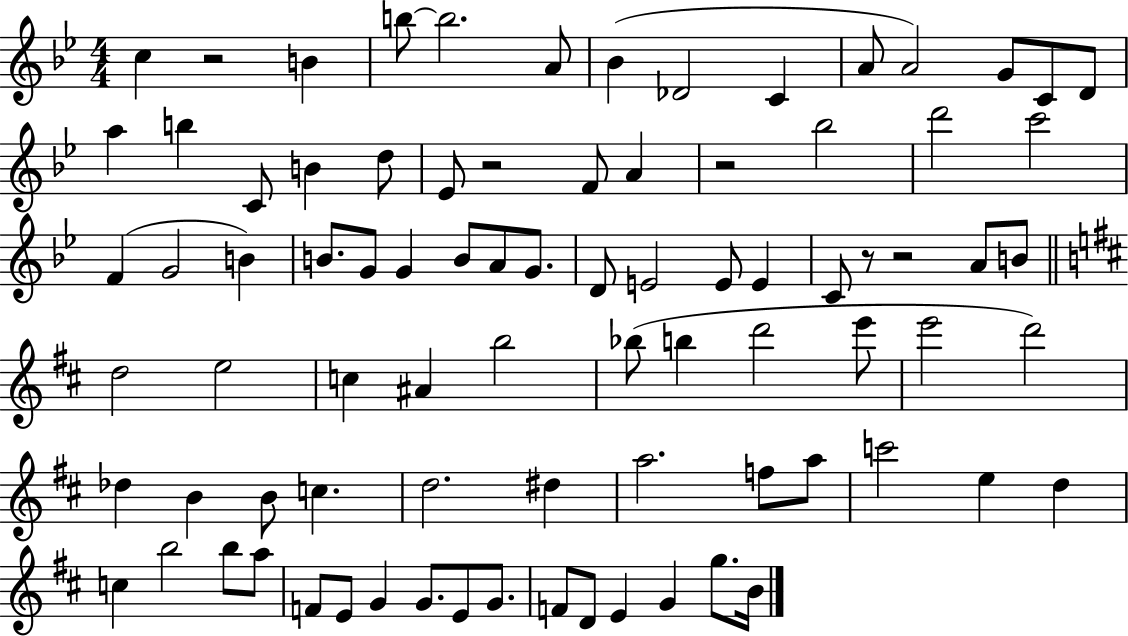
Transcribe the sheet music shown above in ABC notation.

X:1
T:
M:4/4
L:1/8
K:Bb
c2 z4 =B2 | =b- =b6 A | (B2 _D4 C2 | A A4) G C D |
a2 =b2 C =B2 d | E z4 F A2 | z4 b4 | d'4 c'4 |
(F2 G4 =B2) | =B3/2 G G2 =B A G3/2 | D =E4 =E =E2 | C z z4 A =B ||
K:D
d4 e4 | =c2 ^A2 b4 | (_b =b2 d'4 e' | e'4 d'4) |
_d2 B2 B =c3 | d6 ^d2 | a6 =f a | =c'4 e2 d2 |
=c2 b4 b a | =F E G2 G3/2 E G3/2 | =F D E2 G2 g3/2 B/2 |]